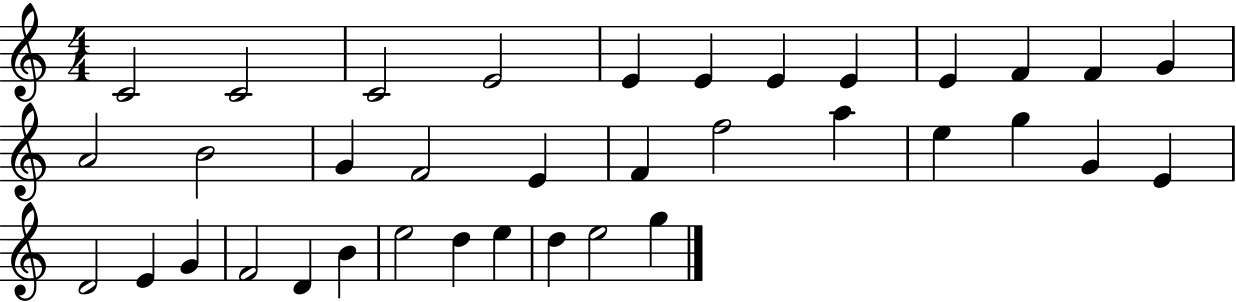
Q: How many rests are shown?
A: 0